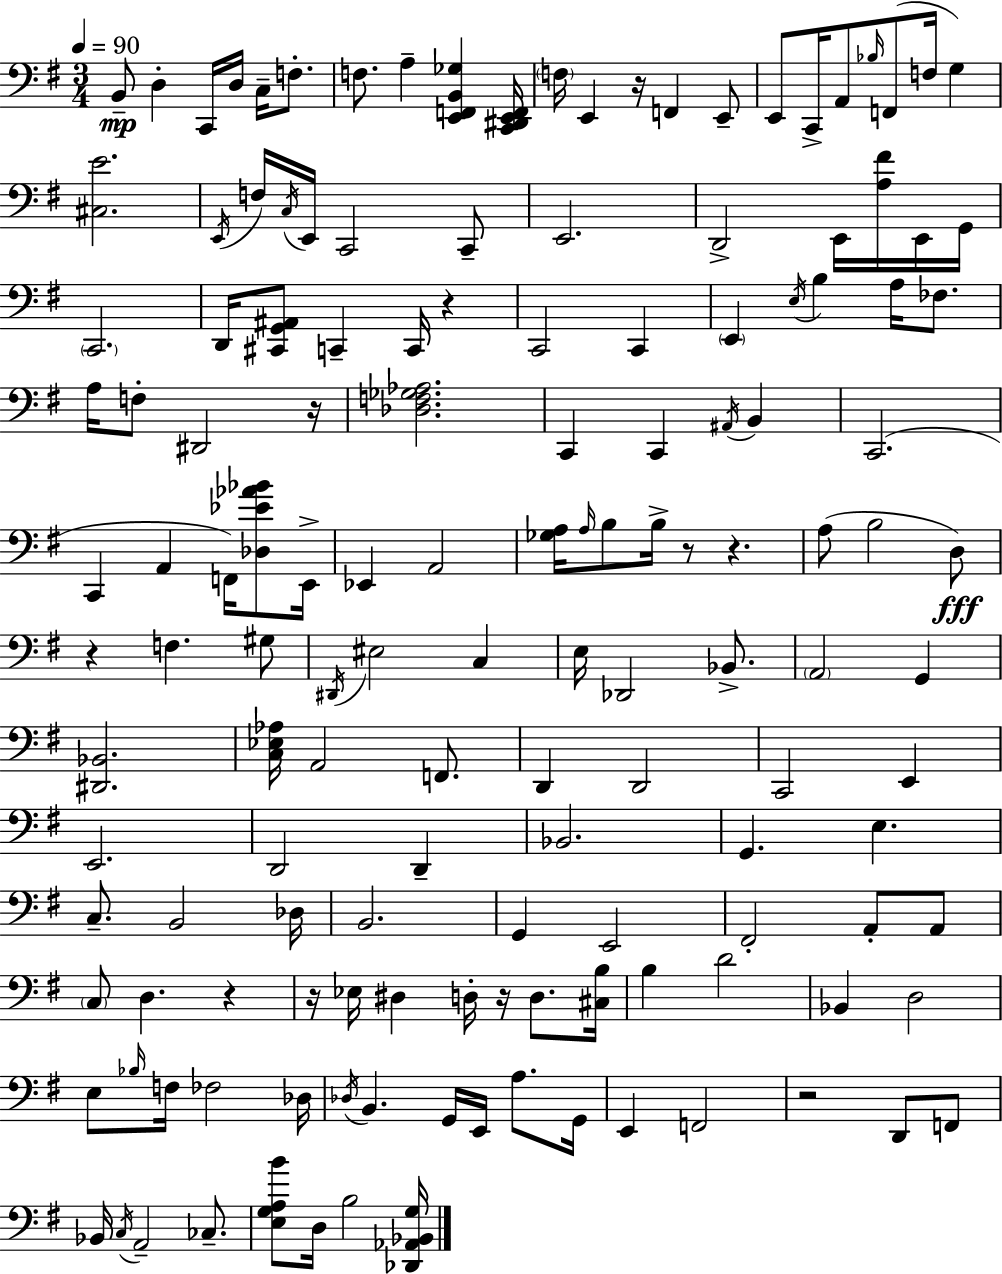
{
  \clef bass
  \numericTimeSignature
  \time 3/4
  \key g \major
  \tempo 4 = 90
  b,8--\mp d4-. c,16 d16 c16-- f8.-. | f8. a4-- <e, f, b, ges>4 <c, dis, e, f,>16 | \parenthesize f16 e,4 r16 f,4 e,8-- | e,8 c,16-> a,8 \grace { bes16 } f,8( f16 g4) | \break <cis e'>2. | \acciaccatura { e,16 } f16 \acciaccatura { c16 } e,16 c,2 c,8-- | e,2. | d,2-> e,16 <a fis'>16 e,16 g,16 | \break \parenthesize c,2. | d,16 <cis, g, ais,>8 c,4-- c,16 r4 | c,2 c,4 | \parenthesize e,4 \acciaccatura { e16 } b4 a16 fes8. | \break a16 f8-. dis,2 r16 | <des f ges aes>2. | c,4 c,4 \acciaccatura { ais,16 } b,4 | c,2.( | \break c,4 a,4 f,16) <des ees' aes' bes'>8 e,16-> | ees,4 a,2 | <ges a>16 \grace { a16 } b8 b16-> r8 r4. | a8( b2 d8\fff) | \break r4 f4. gis8 | \acciaccatura { dis,16 } eis2 c4 | e16 des,2 bes,8.-> | \parenthesize a,2 g,4 | \break <dis, bes,>2. | <c ees aes>16 a,2 f,8. | d,4 d,2 | c,2 e,4 | \break e,2. | d,2 d,4-- | bes,2. | g,4. e4. | \break c8.-- b,2 des16 | b,2. | g,4 e,2 | fis,2-. a,8-. a,8 | \break \parenthesize c8 d4. r4 | r16 ees16 dis4 d16-. r16 d8. <cis b>16 | b4 d'2 | bes,4 d2 | \break e8 \grace { bes16 } f16 fes2 des16 | \acciaccatura { des16 } b,4. g,16 e,16 a8. g,16 | e,4 f,2 | r2 d,8 f,8 | \break bes,16 \acciaccatura { c16 } a,2-- ces8.-- | <e g a b'>8 d16 b2 <des, aes, bes, g>16 | \bar "|."
}